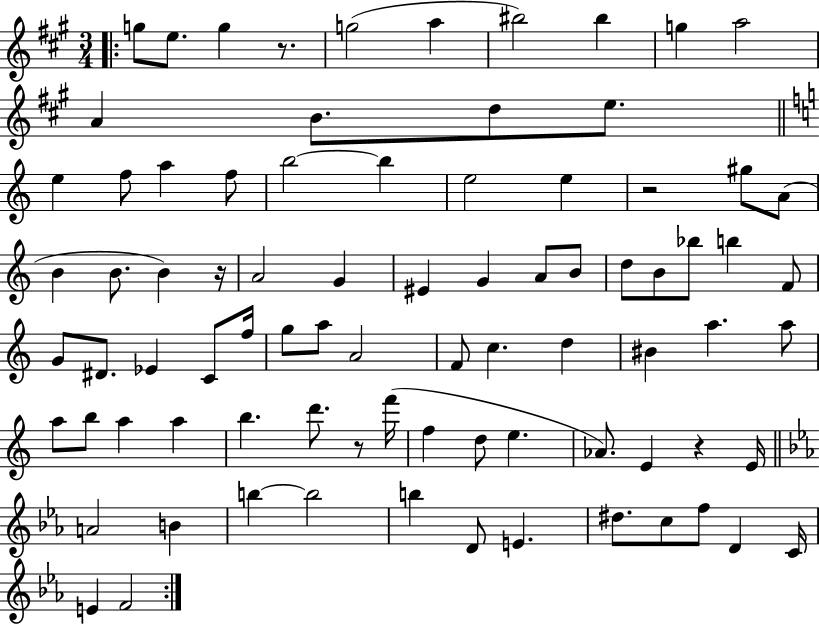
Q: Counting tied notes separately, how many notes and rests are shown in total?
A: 83